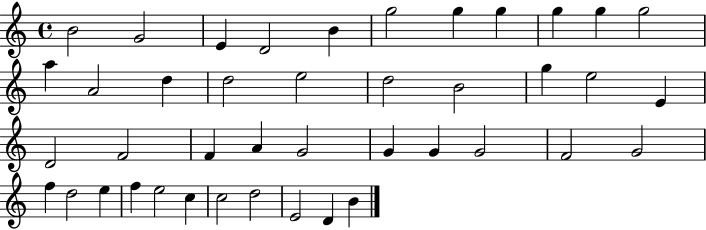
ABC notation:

X:1
T:
M:C
L:1/8
K:C
B4 G4 | E2 D4 B2 | g4 g2 g2 | g2 g2 g4 |
a2 A4 d2 | d4 e4 | d4 B4 | g2 e4 E2 |
D4 F4 | F2 A2 G4 | G2 G2 G4 | F4 G4 |
f2 d4 e2 | f2 e4 c2 | c4 d4 | E4 D2 B2 |]